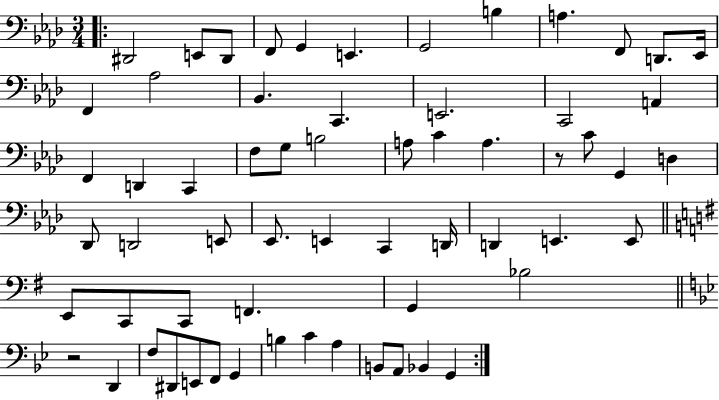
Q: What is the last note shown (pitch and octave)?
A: G2